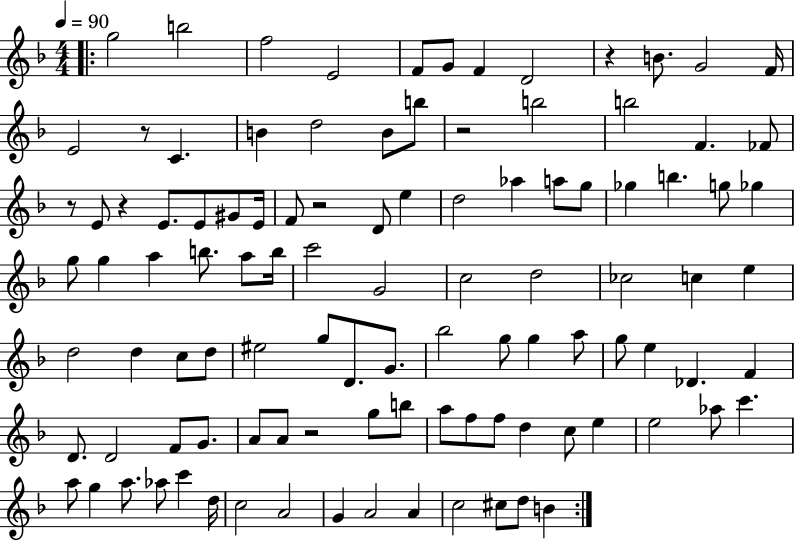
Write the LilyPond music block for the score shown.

{
  \clef treble
  \numericTimeSignature
  \time 4/4
  \key f \major
  \tempo 4 = 90
  \repeat volta 2 { \bar ".|:" g''2 b''2 | f''2 e'2 | f'8 g'8 f'4 d'2 | r4 b'8. g'2 f'16 | \break e'2 r8 c'4. | b'4 d''2 b'8 b''8 | r2 b''2 | b''2 f'4. fes'8 | \break r8 e'8 r4 e'8. e'8 gis'8 e'16 | f'8 r2 d'8 e''4 | d''2 aes''4 a''8 g''8 | ges''4 b''4. g''8 ges''4 | \break g''8 g''4 a''4 b''8. a''8 b''16 | c'''2 g'2 | c''2 d''2 | ces''2 c''4 e''4 | \break d''2 d''4 c''8 d''8 | eis''2 g''8 d'8. g'8. | bes''2 g''8 g''4 a''8 | g''8 e''4 des'4. f'4 | \break d'8. d'2 f'8 g'8. | a'8 a'8 r2 g''8 b''8 | a''8 f''8 f''8 d''4 c''8 e''4 | e''2 aes''8 c'''4. | \break a''8 g''4 a''8. aes''8 c'''4 d''16 | c''2 a'2 | g'4 a'2 a'4 | c''2 cis''8 d''8 b'4 | \break }
}